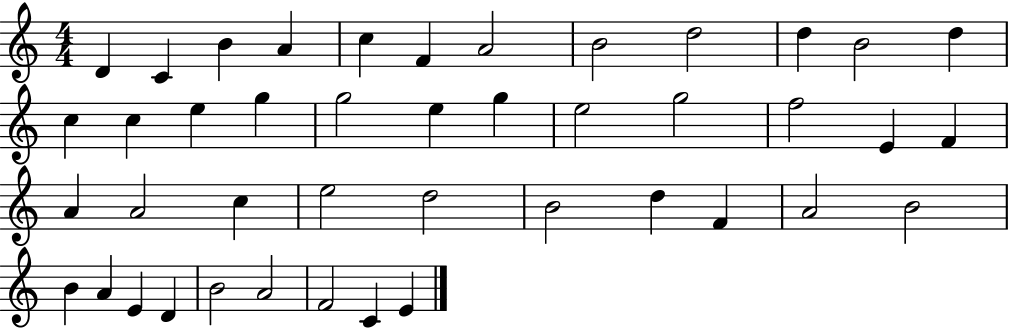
D4/q C4/q B4/q A4/q C5/q F4/q A4/h B4/h D5/h D5/q B4/h D5/q C5/q C5/q E5/q G5/q G5/h E5/q G5/q E5/h G5/h F5/h E4/q F4/q A4/q A4/h C5/q E5/h D5/h B4/h D5/q F4/q A4/h B4/h B4/q A4/q E4/q D4/q B4/h A4/h F4/h C4/q E4/q